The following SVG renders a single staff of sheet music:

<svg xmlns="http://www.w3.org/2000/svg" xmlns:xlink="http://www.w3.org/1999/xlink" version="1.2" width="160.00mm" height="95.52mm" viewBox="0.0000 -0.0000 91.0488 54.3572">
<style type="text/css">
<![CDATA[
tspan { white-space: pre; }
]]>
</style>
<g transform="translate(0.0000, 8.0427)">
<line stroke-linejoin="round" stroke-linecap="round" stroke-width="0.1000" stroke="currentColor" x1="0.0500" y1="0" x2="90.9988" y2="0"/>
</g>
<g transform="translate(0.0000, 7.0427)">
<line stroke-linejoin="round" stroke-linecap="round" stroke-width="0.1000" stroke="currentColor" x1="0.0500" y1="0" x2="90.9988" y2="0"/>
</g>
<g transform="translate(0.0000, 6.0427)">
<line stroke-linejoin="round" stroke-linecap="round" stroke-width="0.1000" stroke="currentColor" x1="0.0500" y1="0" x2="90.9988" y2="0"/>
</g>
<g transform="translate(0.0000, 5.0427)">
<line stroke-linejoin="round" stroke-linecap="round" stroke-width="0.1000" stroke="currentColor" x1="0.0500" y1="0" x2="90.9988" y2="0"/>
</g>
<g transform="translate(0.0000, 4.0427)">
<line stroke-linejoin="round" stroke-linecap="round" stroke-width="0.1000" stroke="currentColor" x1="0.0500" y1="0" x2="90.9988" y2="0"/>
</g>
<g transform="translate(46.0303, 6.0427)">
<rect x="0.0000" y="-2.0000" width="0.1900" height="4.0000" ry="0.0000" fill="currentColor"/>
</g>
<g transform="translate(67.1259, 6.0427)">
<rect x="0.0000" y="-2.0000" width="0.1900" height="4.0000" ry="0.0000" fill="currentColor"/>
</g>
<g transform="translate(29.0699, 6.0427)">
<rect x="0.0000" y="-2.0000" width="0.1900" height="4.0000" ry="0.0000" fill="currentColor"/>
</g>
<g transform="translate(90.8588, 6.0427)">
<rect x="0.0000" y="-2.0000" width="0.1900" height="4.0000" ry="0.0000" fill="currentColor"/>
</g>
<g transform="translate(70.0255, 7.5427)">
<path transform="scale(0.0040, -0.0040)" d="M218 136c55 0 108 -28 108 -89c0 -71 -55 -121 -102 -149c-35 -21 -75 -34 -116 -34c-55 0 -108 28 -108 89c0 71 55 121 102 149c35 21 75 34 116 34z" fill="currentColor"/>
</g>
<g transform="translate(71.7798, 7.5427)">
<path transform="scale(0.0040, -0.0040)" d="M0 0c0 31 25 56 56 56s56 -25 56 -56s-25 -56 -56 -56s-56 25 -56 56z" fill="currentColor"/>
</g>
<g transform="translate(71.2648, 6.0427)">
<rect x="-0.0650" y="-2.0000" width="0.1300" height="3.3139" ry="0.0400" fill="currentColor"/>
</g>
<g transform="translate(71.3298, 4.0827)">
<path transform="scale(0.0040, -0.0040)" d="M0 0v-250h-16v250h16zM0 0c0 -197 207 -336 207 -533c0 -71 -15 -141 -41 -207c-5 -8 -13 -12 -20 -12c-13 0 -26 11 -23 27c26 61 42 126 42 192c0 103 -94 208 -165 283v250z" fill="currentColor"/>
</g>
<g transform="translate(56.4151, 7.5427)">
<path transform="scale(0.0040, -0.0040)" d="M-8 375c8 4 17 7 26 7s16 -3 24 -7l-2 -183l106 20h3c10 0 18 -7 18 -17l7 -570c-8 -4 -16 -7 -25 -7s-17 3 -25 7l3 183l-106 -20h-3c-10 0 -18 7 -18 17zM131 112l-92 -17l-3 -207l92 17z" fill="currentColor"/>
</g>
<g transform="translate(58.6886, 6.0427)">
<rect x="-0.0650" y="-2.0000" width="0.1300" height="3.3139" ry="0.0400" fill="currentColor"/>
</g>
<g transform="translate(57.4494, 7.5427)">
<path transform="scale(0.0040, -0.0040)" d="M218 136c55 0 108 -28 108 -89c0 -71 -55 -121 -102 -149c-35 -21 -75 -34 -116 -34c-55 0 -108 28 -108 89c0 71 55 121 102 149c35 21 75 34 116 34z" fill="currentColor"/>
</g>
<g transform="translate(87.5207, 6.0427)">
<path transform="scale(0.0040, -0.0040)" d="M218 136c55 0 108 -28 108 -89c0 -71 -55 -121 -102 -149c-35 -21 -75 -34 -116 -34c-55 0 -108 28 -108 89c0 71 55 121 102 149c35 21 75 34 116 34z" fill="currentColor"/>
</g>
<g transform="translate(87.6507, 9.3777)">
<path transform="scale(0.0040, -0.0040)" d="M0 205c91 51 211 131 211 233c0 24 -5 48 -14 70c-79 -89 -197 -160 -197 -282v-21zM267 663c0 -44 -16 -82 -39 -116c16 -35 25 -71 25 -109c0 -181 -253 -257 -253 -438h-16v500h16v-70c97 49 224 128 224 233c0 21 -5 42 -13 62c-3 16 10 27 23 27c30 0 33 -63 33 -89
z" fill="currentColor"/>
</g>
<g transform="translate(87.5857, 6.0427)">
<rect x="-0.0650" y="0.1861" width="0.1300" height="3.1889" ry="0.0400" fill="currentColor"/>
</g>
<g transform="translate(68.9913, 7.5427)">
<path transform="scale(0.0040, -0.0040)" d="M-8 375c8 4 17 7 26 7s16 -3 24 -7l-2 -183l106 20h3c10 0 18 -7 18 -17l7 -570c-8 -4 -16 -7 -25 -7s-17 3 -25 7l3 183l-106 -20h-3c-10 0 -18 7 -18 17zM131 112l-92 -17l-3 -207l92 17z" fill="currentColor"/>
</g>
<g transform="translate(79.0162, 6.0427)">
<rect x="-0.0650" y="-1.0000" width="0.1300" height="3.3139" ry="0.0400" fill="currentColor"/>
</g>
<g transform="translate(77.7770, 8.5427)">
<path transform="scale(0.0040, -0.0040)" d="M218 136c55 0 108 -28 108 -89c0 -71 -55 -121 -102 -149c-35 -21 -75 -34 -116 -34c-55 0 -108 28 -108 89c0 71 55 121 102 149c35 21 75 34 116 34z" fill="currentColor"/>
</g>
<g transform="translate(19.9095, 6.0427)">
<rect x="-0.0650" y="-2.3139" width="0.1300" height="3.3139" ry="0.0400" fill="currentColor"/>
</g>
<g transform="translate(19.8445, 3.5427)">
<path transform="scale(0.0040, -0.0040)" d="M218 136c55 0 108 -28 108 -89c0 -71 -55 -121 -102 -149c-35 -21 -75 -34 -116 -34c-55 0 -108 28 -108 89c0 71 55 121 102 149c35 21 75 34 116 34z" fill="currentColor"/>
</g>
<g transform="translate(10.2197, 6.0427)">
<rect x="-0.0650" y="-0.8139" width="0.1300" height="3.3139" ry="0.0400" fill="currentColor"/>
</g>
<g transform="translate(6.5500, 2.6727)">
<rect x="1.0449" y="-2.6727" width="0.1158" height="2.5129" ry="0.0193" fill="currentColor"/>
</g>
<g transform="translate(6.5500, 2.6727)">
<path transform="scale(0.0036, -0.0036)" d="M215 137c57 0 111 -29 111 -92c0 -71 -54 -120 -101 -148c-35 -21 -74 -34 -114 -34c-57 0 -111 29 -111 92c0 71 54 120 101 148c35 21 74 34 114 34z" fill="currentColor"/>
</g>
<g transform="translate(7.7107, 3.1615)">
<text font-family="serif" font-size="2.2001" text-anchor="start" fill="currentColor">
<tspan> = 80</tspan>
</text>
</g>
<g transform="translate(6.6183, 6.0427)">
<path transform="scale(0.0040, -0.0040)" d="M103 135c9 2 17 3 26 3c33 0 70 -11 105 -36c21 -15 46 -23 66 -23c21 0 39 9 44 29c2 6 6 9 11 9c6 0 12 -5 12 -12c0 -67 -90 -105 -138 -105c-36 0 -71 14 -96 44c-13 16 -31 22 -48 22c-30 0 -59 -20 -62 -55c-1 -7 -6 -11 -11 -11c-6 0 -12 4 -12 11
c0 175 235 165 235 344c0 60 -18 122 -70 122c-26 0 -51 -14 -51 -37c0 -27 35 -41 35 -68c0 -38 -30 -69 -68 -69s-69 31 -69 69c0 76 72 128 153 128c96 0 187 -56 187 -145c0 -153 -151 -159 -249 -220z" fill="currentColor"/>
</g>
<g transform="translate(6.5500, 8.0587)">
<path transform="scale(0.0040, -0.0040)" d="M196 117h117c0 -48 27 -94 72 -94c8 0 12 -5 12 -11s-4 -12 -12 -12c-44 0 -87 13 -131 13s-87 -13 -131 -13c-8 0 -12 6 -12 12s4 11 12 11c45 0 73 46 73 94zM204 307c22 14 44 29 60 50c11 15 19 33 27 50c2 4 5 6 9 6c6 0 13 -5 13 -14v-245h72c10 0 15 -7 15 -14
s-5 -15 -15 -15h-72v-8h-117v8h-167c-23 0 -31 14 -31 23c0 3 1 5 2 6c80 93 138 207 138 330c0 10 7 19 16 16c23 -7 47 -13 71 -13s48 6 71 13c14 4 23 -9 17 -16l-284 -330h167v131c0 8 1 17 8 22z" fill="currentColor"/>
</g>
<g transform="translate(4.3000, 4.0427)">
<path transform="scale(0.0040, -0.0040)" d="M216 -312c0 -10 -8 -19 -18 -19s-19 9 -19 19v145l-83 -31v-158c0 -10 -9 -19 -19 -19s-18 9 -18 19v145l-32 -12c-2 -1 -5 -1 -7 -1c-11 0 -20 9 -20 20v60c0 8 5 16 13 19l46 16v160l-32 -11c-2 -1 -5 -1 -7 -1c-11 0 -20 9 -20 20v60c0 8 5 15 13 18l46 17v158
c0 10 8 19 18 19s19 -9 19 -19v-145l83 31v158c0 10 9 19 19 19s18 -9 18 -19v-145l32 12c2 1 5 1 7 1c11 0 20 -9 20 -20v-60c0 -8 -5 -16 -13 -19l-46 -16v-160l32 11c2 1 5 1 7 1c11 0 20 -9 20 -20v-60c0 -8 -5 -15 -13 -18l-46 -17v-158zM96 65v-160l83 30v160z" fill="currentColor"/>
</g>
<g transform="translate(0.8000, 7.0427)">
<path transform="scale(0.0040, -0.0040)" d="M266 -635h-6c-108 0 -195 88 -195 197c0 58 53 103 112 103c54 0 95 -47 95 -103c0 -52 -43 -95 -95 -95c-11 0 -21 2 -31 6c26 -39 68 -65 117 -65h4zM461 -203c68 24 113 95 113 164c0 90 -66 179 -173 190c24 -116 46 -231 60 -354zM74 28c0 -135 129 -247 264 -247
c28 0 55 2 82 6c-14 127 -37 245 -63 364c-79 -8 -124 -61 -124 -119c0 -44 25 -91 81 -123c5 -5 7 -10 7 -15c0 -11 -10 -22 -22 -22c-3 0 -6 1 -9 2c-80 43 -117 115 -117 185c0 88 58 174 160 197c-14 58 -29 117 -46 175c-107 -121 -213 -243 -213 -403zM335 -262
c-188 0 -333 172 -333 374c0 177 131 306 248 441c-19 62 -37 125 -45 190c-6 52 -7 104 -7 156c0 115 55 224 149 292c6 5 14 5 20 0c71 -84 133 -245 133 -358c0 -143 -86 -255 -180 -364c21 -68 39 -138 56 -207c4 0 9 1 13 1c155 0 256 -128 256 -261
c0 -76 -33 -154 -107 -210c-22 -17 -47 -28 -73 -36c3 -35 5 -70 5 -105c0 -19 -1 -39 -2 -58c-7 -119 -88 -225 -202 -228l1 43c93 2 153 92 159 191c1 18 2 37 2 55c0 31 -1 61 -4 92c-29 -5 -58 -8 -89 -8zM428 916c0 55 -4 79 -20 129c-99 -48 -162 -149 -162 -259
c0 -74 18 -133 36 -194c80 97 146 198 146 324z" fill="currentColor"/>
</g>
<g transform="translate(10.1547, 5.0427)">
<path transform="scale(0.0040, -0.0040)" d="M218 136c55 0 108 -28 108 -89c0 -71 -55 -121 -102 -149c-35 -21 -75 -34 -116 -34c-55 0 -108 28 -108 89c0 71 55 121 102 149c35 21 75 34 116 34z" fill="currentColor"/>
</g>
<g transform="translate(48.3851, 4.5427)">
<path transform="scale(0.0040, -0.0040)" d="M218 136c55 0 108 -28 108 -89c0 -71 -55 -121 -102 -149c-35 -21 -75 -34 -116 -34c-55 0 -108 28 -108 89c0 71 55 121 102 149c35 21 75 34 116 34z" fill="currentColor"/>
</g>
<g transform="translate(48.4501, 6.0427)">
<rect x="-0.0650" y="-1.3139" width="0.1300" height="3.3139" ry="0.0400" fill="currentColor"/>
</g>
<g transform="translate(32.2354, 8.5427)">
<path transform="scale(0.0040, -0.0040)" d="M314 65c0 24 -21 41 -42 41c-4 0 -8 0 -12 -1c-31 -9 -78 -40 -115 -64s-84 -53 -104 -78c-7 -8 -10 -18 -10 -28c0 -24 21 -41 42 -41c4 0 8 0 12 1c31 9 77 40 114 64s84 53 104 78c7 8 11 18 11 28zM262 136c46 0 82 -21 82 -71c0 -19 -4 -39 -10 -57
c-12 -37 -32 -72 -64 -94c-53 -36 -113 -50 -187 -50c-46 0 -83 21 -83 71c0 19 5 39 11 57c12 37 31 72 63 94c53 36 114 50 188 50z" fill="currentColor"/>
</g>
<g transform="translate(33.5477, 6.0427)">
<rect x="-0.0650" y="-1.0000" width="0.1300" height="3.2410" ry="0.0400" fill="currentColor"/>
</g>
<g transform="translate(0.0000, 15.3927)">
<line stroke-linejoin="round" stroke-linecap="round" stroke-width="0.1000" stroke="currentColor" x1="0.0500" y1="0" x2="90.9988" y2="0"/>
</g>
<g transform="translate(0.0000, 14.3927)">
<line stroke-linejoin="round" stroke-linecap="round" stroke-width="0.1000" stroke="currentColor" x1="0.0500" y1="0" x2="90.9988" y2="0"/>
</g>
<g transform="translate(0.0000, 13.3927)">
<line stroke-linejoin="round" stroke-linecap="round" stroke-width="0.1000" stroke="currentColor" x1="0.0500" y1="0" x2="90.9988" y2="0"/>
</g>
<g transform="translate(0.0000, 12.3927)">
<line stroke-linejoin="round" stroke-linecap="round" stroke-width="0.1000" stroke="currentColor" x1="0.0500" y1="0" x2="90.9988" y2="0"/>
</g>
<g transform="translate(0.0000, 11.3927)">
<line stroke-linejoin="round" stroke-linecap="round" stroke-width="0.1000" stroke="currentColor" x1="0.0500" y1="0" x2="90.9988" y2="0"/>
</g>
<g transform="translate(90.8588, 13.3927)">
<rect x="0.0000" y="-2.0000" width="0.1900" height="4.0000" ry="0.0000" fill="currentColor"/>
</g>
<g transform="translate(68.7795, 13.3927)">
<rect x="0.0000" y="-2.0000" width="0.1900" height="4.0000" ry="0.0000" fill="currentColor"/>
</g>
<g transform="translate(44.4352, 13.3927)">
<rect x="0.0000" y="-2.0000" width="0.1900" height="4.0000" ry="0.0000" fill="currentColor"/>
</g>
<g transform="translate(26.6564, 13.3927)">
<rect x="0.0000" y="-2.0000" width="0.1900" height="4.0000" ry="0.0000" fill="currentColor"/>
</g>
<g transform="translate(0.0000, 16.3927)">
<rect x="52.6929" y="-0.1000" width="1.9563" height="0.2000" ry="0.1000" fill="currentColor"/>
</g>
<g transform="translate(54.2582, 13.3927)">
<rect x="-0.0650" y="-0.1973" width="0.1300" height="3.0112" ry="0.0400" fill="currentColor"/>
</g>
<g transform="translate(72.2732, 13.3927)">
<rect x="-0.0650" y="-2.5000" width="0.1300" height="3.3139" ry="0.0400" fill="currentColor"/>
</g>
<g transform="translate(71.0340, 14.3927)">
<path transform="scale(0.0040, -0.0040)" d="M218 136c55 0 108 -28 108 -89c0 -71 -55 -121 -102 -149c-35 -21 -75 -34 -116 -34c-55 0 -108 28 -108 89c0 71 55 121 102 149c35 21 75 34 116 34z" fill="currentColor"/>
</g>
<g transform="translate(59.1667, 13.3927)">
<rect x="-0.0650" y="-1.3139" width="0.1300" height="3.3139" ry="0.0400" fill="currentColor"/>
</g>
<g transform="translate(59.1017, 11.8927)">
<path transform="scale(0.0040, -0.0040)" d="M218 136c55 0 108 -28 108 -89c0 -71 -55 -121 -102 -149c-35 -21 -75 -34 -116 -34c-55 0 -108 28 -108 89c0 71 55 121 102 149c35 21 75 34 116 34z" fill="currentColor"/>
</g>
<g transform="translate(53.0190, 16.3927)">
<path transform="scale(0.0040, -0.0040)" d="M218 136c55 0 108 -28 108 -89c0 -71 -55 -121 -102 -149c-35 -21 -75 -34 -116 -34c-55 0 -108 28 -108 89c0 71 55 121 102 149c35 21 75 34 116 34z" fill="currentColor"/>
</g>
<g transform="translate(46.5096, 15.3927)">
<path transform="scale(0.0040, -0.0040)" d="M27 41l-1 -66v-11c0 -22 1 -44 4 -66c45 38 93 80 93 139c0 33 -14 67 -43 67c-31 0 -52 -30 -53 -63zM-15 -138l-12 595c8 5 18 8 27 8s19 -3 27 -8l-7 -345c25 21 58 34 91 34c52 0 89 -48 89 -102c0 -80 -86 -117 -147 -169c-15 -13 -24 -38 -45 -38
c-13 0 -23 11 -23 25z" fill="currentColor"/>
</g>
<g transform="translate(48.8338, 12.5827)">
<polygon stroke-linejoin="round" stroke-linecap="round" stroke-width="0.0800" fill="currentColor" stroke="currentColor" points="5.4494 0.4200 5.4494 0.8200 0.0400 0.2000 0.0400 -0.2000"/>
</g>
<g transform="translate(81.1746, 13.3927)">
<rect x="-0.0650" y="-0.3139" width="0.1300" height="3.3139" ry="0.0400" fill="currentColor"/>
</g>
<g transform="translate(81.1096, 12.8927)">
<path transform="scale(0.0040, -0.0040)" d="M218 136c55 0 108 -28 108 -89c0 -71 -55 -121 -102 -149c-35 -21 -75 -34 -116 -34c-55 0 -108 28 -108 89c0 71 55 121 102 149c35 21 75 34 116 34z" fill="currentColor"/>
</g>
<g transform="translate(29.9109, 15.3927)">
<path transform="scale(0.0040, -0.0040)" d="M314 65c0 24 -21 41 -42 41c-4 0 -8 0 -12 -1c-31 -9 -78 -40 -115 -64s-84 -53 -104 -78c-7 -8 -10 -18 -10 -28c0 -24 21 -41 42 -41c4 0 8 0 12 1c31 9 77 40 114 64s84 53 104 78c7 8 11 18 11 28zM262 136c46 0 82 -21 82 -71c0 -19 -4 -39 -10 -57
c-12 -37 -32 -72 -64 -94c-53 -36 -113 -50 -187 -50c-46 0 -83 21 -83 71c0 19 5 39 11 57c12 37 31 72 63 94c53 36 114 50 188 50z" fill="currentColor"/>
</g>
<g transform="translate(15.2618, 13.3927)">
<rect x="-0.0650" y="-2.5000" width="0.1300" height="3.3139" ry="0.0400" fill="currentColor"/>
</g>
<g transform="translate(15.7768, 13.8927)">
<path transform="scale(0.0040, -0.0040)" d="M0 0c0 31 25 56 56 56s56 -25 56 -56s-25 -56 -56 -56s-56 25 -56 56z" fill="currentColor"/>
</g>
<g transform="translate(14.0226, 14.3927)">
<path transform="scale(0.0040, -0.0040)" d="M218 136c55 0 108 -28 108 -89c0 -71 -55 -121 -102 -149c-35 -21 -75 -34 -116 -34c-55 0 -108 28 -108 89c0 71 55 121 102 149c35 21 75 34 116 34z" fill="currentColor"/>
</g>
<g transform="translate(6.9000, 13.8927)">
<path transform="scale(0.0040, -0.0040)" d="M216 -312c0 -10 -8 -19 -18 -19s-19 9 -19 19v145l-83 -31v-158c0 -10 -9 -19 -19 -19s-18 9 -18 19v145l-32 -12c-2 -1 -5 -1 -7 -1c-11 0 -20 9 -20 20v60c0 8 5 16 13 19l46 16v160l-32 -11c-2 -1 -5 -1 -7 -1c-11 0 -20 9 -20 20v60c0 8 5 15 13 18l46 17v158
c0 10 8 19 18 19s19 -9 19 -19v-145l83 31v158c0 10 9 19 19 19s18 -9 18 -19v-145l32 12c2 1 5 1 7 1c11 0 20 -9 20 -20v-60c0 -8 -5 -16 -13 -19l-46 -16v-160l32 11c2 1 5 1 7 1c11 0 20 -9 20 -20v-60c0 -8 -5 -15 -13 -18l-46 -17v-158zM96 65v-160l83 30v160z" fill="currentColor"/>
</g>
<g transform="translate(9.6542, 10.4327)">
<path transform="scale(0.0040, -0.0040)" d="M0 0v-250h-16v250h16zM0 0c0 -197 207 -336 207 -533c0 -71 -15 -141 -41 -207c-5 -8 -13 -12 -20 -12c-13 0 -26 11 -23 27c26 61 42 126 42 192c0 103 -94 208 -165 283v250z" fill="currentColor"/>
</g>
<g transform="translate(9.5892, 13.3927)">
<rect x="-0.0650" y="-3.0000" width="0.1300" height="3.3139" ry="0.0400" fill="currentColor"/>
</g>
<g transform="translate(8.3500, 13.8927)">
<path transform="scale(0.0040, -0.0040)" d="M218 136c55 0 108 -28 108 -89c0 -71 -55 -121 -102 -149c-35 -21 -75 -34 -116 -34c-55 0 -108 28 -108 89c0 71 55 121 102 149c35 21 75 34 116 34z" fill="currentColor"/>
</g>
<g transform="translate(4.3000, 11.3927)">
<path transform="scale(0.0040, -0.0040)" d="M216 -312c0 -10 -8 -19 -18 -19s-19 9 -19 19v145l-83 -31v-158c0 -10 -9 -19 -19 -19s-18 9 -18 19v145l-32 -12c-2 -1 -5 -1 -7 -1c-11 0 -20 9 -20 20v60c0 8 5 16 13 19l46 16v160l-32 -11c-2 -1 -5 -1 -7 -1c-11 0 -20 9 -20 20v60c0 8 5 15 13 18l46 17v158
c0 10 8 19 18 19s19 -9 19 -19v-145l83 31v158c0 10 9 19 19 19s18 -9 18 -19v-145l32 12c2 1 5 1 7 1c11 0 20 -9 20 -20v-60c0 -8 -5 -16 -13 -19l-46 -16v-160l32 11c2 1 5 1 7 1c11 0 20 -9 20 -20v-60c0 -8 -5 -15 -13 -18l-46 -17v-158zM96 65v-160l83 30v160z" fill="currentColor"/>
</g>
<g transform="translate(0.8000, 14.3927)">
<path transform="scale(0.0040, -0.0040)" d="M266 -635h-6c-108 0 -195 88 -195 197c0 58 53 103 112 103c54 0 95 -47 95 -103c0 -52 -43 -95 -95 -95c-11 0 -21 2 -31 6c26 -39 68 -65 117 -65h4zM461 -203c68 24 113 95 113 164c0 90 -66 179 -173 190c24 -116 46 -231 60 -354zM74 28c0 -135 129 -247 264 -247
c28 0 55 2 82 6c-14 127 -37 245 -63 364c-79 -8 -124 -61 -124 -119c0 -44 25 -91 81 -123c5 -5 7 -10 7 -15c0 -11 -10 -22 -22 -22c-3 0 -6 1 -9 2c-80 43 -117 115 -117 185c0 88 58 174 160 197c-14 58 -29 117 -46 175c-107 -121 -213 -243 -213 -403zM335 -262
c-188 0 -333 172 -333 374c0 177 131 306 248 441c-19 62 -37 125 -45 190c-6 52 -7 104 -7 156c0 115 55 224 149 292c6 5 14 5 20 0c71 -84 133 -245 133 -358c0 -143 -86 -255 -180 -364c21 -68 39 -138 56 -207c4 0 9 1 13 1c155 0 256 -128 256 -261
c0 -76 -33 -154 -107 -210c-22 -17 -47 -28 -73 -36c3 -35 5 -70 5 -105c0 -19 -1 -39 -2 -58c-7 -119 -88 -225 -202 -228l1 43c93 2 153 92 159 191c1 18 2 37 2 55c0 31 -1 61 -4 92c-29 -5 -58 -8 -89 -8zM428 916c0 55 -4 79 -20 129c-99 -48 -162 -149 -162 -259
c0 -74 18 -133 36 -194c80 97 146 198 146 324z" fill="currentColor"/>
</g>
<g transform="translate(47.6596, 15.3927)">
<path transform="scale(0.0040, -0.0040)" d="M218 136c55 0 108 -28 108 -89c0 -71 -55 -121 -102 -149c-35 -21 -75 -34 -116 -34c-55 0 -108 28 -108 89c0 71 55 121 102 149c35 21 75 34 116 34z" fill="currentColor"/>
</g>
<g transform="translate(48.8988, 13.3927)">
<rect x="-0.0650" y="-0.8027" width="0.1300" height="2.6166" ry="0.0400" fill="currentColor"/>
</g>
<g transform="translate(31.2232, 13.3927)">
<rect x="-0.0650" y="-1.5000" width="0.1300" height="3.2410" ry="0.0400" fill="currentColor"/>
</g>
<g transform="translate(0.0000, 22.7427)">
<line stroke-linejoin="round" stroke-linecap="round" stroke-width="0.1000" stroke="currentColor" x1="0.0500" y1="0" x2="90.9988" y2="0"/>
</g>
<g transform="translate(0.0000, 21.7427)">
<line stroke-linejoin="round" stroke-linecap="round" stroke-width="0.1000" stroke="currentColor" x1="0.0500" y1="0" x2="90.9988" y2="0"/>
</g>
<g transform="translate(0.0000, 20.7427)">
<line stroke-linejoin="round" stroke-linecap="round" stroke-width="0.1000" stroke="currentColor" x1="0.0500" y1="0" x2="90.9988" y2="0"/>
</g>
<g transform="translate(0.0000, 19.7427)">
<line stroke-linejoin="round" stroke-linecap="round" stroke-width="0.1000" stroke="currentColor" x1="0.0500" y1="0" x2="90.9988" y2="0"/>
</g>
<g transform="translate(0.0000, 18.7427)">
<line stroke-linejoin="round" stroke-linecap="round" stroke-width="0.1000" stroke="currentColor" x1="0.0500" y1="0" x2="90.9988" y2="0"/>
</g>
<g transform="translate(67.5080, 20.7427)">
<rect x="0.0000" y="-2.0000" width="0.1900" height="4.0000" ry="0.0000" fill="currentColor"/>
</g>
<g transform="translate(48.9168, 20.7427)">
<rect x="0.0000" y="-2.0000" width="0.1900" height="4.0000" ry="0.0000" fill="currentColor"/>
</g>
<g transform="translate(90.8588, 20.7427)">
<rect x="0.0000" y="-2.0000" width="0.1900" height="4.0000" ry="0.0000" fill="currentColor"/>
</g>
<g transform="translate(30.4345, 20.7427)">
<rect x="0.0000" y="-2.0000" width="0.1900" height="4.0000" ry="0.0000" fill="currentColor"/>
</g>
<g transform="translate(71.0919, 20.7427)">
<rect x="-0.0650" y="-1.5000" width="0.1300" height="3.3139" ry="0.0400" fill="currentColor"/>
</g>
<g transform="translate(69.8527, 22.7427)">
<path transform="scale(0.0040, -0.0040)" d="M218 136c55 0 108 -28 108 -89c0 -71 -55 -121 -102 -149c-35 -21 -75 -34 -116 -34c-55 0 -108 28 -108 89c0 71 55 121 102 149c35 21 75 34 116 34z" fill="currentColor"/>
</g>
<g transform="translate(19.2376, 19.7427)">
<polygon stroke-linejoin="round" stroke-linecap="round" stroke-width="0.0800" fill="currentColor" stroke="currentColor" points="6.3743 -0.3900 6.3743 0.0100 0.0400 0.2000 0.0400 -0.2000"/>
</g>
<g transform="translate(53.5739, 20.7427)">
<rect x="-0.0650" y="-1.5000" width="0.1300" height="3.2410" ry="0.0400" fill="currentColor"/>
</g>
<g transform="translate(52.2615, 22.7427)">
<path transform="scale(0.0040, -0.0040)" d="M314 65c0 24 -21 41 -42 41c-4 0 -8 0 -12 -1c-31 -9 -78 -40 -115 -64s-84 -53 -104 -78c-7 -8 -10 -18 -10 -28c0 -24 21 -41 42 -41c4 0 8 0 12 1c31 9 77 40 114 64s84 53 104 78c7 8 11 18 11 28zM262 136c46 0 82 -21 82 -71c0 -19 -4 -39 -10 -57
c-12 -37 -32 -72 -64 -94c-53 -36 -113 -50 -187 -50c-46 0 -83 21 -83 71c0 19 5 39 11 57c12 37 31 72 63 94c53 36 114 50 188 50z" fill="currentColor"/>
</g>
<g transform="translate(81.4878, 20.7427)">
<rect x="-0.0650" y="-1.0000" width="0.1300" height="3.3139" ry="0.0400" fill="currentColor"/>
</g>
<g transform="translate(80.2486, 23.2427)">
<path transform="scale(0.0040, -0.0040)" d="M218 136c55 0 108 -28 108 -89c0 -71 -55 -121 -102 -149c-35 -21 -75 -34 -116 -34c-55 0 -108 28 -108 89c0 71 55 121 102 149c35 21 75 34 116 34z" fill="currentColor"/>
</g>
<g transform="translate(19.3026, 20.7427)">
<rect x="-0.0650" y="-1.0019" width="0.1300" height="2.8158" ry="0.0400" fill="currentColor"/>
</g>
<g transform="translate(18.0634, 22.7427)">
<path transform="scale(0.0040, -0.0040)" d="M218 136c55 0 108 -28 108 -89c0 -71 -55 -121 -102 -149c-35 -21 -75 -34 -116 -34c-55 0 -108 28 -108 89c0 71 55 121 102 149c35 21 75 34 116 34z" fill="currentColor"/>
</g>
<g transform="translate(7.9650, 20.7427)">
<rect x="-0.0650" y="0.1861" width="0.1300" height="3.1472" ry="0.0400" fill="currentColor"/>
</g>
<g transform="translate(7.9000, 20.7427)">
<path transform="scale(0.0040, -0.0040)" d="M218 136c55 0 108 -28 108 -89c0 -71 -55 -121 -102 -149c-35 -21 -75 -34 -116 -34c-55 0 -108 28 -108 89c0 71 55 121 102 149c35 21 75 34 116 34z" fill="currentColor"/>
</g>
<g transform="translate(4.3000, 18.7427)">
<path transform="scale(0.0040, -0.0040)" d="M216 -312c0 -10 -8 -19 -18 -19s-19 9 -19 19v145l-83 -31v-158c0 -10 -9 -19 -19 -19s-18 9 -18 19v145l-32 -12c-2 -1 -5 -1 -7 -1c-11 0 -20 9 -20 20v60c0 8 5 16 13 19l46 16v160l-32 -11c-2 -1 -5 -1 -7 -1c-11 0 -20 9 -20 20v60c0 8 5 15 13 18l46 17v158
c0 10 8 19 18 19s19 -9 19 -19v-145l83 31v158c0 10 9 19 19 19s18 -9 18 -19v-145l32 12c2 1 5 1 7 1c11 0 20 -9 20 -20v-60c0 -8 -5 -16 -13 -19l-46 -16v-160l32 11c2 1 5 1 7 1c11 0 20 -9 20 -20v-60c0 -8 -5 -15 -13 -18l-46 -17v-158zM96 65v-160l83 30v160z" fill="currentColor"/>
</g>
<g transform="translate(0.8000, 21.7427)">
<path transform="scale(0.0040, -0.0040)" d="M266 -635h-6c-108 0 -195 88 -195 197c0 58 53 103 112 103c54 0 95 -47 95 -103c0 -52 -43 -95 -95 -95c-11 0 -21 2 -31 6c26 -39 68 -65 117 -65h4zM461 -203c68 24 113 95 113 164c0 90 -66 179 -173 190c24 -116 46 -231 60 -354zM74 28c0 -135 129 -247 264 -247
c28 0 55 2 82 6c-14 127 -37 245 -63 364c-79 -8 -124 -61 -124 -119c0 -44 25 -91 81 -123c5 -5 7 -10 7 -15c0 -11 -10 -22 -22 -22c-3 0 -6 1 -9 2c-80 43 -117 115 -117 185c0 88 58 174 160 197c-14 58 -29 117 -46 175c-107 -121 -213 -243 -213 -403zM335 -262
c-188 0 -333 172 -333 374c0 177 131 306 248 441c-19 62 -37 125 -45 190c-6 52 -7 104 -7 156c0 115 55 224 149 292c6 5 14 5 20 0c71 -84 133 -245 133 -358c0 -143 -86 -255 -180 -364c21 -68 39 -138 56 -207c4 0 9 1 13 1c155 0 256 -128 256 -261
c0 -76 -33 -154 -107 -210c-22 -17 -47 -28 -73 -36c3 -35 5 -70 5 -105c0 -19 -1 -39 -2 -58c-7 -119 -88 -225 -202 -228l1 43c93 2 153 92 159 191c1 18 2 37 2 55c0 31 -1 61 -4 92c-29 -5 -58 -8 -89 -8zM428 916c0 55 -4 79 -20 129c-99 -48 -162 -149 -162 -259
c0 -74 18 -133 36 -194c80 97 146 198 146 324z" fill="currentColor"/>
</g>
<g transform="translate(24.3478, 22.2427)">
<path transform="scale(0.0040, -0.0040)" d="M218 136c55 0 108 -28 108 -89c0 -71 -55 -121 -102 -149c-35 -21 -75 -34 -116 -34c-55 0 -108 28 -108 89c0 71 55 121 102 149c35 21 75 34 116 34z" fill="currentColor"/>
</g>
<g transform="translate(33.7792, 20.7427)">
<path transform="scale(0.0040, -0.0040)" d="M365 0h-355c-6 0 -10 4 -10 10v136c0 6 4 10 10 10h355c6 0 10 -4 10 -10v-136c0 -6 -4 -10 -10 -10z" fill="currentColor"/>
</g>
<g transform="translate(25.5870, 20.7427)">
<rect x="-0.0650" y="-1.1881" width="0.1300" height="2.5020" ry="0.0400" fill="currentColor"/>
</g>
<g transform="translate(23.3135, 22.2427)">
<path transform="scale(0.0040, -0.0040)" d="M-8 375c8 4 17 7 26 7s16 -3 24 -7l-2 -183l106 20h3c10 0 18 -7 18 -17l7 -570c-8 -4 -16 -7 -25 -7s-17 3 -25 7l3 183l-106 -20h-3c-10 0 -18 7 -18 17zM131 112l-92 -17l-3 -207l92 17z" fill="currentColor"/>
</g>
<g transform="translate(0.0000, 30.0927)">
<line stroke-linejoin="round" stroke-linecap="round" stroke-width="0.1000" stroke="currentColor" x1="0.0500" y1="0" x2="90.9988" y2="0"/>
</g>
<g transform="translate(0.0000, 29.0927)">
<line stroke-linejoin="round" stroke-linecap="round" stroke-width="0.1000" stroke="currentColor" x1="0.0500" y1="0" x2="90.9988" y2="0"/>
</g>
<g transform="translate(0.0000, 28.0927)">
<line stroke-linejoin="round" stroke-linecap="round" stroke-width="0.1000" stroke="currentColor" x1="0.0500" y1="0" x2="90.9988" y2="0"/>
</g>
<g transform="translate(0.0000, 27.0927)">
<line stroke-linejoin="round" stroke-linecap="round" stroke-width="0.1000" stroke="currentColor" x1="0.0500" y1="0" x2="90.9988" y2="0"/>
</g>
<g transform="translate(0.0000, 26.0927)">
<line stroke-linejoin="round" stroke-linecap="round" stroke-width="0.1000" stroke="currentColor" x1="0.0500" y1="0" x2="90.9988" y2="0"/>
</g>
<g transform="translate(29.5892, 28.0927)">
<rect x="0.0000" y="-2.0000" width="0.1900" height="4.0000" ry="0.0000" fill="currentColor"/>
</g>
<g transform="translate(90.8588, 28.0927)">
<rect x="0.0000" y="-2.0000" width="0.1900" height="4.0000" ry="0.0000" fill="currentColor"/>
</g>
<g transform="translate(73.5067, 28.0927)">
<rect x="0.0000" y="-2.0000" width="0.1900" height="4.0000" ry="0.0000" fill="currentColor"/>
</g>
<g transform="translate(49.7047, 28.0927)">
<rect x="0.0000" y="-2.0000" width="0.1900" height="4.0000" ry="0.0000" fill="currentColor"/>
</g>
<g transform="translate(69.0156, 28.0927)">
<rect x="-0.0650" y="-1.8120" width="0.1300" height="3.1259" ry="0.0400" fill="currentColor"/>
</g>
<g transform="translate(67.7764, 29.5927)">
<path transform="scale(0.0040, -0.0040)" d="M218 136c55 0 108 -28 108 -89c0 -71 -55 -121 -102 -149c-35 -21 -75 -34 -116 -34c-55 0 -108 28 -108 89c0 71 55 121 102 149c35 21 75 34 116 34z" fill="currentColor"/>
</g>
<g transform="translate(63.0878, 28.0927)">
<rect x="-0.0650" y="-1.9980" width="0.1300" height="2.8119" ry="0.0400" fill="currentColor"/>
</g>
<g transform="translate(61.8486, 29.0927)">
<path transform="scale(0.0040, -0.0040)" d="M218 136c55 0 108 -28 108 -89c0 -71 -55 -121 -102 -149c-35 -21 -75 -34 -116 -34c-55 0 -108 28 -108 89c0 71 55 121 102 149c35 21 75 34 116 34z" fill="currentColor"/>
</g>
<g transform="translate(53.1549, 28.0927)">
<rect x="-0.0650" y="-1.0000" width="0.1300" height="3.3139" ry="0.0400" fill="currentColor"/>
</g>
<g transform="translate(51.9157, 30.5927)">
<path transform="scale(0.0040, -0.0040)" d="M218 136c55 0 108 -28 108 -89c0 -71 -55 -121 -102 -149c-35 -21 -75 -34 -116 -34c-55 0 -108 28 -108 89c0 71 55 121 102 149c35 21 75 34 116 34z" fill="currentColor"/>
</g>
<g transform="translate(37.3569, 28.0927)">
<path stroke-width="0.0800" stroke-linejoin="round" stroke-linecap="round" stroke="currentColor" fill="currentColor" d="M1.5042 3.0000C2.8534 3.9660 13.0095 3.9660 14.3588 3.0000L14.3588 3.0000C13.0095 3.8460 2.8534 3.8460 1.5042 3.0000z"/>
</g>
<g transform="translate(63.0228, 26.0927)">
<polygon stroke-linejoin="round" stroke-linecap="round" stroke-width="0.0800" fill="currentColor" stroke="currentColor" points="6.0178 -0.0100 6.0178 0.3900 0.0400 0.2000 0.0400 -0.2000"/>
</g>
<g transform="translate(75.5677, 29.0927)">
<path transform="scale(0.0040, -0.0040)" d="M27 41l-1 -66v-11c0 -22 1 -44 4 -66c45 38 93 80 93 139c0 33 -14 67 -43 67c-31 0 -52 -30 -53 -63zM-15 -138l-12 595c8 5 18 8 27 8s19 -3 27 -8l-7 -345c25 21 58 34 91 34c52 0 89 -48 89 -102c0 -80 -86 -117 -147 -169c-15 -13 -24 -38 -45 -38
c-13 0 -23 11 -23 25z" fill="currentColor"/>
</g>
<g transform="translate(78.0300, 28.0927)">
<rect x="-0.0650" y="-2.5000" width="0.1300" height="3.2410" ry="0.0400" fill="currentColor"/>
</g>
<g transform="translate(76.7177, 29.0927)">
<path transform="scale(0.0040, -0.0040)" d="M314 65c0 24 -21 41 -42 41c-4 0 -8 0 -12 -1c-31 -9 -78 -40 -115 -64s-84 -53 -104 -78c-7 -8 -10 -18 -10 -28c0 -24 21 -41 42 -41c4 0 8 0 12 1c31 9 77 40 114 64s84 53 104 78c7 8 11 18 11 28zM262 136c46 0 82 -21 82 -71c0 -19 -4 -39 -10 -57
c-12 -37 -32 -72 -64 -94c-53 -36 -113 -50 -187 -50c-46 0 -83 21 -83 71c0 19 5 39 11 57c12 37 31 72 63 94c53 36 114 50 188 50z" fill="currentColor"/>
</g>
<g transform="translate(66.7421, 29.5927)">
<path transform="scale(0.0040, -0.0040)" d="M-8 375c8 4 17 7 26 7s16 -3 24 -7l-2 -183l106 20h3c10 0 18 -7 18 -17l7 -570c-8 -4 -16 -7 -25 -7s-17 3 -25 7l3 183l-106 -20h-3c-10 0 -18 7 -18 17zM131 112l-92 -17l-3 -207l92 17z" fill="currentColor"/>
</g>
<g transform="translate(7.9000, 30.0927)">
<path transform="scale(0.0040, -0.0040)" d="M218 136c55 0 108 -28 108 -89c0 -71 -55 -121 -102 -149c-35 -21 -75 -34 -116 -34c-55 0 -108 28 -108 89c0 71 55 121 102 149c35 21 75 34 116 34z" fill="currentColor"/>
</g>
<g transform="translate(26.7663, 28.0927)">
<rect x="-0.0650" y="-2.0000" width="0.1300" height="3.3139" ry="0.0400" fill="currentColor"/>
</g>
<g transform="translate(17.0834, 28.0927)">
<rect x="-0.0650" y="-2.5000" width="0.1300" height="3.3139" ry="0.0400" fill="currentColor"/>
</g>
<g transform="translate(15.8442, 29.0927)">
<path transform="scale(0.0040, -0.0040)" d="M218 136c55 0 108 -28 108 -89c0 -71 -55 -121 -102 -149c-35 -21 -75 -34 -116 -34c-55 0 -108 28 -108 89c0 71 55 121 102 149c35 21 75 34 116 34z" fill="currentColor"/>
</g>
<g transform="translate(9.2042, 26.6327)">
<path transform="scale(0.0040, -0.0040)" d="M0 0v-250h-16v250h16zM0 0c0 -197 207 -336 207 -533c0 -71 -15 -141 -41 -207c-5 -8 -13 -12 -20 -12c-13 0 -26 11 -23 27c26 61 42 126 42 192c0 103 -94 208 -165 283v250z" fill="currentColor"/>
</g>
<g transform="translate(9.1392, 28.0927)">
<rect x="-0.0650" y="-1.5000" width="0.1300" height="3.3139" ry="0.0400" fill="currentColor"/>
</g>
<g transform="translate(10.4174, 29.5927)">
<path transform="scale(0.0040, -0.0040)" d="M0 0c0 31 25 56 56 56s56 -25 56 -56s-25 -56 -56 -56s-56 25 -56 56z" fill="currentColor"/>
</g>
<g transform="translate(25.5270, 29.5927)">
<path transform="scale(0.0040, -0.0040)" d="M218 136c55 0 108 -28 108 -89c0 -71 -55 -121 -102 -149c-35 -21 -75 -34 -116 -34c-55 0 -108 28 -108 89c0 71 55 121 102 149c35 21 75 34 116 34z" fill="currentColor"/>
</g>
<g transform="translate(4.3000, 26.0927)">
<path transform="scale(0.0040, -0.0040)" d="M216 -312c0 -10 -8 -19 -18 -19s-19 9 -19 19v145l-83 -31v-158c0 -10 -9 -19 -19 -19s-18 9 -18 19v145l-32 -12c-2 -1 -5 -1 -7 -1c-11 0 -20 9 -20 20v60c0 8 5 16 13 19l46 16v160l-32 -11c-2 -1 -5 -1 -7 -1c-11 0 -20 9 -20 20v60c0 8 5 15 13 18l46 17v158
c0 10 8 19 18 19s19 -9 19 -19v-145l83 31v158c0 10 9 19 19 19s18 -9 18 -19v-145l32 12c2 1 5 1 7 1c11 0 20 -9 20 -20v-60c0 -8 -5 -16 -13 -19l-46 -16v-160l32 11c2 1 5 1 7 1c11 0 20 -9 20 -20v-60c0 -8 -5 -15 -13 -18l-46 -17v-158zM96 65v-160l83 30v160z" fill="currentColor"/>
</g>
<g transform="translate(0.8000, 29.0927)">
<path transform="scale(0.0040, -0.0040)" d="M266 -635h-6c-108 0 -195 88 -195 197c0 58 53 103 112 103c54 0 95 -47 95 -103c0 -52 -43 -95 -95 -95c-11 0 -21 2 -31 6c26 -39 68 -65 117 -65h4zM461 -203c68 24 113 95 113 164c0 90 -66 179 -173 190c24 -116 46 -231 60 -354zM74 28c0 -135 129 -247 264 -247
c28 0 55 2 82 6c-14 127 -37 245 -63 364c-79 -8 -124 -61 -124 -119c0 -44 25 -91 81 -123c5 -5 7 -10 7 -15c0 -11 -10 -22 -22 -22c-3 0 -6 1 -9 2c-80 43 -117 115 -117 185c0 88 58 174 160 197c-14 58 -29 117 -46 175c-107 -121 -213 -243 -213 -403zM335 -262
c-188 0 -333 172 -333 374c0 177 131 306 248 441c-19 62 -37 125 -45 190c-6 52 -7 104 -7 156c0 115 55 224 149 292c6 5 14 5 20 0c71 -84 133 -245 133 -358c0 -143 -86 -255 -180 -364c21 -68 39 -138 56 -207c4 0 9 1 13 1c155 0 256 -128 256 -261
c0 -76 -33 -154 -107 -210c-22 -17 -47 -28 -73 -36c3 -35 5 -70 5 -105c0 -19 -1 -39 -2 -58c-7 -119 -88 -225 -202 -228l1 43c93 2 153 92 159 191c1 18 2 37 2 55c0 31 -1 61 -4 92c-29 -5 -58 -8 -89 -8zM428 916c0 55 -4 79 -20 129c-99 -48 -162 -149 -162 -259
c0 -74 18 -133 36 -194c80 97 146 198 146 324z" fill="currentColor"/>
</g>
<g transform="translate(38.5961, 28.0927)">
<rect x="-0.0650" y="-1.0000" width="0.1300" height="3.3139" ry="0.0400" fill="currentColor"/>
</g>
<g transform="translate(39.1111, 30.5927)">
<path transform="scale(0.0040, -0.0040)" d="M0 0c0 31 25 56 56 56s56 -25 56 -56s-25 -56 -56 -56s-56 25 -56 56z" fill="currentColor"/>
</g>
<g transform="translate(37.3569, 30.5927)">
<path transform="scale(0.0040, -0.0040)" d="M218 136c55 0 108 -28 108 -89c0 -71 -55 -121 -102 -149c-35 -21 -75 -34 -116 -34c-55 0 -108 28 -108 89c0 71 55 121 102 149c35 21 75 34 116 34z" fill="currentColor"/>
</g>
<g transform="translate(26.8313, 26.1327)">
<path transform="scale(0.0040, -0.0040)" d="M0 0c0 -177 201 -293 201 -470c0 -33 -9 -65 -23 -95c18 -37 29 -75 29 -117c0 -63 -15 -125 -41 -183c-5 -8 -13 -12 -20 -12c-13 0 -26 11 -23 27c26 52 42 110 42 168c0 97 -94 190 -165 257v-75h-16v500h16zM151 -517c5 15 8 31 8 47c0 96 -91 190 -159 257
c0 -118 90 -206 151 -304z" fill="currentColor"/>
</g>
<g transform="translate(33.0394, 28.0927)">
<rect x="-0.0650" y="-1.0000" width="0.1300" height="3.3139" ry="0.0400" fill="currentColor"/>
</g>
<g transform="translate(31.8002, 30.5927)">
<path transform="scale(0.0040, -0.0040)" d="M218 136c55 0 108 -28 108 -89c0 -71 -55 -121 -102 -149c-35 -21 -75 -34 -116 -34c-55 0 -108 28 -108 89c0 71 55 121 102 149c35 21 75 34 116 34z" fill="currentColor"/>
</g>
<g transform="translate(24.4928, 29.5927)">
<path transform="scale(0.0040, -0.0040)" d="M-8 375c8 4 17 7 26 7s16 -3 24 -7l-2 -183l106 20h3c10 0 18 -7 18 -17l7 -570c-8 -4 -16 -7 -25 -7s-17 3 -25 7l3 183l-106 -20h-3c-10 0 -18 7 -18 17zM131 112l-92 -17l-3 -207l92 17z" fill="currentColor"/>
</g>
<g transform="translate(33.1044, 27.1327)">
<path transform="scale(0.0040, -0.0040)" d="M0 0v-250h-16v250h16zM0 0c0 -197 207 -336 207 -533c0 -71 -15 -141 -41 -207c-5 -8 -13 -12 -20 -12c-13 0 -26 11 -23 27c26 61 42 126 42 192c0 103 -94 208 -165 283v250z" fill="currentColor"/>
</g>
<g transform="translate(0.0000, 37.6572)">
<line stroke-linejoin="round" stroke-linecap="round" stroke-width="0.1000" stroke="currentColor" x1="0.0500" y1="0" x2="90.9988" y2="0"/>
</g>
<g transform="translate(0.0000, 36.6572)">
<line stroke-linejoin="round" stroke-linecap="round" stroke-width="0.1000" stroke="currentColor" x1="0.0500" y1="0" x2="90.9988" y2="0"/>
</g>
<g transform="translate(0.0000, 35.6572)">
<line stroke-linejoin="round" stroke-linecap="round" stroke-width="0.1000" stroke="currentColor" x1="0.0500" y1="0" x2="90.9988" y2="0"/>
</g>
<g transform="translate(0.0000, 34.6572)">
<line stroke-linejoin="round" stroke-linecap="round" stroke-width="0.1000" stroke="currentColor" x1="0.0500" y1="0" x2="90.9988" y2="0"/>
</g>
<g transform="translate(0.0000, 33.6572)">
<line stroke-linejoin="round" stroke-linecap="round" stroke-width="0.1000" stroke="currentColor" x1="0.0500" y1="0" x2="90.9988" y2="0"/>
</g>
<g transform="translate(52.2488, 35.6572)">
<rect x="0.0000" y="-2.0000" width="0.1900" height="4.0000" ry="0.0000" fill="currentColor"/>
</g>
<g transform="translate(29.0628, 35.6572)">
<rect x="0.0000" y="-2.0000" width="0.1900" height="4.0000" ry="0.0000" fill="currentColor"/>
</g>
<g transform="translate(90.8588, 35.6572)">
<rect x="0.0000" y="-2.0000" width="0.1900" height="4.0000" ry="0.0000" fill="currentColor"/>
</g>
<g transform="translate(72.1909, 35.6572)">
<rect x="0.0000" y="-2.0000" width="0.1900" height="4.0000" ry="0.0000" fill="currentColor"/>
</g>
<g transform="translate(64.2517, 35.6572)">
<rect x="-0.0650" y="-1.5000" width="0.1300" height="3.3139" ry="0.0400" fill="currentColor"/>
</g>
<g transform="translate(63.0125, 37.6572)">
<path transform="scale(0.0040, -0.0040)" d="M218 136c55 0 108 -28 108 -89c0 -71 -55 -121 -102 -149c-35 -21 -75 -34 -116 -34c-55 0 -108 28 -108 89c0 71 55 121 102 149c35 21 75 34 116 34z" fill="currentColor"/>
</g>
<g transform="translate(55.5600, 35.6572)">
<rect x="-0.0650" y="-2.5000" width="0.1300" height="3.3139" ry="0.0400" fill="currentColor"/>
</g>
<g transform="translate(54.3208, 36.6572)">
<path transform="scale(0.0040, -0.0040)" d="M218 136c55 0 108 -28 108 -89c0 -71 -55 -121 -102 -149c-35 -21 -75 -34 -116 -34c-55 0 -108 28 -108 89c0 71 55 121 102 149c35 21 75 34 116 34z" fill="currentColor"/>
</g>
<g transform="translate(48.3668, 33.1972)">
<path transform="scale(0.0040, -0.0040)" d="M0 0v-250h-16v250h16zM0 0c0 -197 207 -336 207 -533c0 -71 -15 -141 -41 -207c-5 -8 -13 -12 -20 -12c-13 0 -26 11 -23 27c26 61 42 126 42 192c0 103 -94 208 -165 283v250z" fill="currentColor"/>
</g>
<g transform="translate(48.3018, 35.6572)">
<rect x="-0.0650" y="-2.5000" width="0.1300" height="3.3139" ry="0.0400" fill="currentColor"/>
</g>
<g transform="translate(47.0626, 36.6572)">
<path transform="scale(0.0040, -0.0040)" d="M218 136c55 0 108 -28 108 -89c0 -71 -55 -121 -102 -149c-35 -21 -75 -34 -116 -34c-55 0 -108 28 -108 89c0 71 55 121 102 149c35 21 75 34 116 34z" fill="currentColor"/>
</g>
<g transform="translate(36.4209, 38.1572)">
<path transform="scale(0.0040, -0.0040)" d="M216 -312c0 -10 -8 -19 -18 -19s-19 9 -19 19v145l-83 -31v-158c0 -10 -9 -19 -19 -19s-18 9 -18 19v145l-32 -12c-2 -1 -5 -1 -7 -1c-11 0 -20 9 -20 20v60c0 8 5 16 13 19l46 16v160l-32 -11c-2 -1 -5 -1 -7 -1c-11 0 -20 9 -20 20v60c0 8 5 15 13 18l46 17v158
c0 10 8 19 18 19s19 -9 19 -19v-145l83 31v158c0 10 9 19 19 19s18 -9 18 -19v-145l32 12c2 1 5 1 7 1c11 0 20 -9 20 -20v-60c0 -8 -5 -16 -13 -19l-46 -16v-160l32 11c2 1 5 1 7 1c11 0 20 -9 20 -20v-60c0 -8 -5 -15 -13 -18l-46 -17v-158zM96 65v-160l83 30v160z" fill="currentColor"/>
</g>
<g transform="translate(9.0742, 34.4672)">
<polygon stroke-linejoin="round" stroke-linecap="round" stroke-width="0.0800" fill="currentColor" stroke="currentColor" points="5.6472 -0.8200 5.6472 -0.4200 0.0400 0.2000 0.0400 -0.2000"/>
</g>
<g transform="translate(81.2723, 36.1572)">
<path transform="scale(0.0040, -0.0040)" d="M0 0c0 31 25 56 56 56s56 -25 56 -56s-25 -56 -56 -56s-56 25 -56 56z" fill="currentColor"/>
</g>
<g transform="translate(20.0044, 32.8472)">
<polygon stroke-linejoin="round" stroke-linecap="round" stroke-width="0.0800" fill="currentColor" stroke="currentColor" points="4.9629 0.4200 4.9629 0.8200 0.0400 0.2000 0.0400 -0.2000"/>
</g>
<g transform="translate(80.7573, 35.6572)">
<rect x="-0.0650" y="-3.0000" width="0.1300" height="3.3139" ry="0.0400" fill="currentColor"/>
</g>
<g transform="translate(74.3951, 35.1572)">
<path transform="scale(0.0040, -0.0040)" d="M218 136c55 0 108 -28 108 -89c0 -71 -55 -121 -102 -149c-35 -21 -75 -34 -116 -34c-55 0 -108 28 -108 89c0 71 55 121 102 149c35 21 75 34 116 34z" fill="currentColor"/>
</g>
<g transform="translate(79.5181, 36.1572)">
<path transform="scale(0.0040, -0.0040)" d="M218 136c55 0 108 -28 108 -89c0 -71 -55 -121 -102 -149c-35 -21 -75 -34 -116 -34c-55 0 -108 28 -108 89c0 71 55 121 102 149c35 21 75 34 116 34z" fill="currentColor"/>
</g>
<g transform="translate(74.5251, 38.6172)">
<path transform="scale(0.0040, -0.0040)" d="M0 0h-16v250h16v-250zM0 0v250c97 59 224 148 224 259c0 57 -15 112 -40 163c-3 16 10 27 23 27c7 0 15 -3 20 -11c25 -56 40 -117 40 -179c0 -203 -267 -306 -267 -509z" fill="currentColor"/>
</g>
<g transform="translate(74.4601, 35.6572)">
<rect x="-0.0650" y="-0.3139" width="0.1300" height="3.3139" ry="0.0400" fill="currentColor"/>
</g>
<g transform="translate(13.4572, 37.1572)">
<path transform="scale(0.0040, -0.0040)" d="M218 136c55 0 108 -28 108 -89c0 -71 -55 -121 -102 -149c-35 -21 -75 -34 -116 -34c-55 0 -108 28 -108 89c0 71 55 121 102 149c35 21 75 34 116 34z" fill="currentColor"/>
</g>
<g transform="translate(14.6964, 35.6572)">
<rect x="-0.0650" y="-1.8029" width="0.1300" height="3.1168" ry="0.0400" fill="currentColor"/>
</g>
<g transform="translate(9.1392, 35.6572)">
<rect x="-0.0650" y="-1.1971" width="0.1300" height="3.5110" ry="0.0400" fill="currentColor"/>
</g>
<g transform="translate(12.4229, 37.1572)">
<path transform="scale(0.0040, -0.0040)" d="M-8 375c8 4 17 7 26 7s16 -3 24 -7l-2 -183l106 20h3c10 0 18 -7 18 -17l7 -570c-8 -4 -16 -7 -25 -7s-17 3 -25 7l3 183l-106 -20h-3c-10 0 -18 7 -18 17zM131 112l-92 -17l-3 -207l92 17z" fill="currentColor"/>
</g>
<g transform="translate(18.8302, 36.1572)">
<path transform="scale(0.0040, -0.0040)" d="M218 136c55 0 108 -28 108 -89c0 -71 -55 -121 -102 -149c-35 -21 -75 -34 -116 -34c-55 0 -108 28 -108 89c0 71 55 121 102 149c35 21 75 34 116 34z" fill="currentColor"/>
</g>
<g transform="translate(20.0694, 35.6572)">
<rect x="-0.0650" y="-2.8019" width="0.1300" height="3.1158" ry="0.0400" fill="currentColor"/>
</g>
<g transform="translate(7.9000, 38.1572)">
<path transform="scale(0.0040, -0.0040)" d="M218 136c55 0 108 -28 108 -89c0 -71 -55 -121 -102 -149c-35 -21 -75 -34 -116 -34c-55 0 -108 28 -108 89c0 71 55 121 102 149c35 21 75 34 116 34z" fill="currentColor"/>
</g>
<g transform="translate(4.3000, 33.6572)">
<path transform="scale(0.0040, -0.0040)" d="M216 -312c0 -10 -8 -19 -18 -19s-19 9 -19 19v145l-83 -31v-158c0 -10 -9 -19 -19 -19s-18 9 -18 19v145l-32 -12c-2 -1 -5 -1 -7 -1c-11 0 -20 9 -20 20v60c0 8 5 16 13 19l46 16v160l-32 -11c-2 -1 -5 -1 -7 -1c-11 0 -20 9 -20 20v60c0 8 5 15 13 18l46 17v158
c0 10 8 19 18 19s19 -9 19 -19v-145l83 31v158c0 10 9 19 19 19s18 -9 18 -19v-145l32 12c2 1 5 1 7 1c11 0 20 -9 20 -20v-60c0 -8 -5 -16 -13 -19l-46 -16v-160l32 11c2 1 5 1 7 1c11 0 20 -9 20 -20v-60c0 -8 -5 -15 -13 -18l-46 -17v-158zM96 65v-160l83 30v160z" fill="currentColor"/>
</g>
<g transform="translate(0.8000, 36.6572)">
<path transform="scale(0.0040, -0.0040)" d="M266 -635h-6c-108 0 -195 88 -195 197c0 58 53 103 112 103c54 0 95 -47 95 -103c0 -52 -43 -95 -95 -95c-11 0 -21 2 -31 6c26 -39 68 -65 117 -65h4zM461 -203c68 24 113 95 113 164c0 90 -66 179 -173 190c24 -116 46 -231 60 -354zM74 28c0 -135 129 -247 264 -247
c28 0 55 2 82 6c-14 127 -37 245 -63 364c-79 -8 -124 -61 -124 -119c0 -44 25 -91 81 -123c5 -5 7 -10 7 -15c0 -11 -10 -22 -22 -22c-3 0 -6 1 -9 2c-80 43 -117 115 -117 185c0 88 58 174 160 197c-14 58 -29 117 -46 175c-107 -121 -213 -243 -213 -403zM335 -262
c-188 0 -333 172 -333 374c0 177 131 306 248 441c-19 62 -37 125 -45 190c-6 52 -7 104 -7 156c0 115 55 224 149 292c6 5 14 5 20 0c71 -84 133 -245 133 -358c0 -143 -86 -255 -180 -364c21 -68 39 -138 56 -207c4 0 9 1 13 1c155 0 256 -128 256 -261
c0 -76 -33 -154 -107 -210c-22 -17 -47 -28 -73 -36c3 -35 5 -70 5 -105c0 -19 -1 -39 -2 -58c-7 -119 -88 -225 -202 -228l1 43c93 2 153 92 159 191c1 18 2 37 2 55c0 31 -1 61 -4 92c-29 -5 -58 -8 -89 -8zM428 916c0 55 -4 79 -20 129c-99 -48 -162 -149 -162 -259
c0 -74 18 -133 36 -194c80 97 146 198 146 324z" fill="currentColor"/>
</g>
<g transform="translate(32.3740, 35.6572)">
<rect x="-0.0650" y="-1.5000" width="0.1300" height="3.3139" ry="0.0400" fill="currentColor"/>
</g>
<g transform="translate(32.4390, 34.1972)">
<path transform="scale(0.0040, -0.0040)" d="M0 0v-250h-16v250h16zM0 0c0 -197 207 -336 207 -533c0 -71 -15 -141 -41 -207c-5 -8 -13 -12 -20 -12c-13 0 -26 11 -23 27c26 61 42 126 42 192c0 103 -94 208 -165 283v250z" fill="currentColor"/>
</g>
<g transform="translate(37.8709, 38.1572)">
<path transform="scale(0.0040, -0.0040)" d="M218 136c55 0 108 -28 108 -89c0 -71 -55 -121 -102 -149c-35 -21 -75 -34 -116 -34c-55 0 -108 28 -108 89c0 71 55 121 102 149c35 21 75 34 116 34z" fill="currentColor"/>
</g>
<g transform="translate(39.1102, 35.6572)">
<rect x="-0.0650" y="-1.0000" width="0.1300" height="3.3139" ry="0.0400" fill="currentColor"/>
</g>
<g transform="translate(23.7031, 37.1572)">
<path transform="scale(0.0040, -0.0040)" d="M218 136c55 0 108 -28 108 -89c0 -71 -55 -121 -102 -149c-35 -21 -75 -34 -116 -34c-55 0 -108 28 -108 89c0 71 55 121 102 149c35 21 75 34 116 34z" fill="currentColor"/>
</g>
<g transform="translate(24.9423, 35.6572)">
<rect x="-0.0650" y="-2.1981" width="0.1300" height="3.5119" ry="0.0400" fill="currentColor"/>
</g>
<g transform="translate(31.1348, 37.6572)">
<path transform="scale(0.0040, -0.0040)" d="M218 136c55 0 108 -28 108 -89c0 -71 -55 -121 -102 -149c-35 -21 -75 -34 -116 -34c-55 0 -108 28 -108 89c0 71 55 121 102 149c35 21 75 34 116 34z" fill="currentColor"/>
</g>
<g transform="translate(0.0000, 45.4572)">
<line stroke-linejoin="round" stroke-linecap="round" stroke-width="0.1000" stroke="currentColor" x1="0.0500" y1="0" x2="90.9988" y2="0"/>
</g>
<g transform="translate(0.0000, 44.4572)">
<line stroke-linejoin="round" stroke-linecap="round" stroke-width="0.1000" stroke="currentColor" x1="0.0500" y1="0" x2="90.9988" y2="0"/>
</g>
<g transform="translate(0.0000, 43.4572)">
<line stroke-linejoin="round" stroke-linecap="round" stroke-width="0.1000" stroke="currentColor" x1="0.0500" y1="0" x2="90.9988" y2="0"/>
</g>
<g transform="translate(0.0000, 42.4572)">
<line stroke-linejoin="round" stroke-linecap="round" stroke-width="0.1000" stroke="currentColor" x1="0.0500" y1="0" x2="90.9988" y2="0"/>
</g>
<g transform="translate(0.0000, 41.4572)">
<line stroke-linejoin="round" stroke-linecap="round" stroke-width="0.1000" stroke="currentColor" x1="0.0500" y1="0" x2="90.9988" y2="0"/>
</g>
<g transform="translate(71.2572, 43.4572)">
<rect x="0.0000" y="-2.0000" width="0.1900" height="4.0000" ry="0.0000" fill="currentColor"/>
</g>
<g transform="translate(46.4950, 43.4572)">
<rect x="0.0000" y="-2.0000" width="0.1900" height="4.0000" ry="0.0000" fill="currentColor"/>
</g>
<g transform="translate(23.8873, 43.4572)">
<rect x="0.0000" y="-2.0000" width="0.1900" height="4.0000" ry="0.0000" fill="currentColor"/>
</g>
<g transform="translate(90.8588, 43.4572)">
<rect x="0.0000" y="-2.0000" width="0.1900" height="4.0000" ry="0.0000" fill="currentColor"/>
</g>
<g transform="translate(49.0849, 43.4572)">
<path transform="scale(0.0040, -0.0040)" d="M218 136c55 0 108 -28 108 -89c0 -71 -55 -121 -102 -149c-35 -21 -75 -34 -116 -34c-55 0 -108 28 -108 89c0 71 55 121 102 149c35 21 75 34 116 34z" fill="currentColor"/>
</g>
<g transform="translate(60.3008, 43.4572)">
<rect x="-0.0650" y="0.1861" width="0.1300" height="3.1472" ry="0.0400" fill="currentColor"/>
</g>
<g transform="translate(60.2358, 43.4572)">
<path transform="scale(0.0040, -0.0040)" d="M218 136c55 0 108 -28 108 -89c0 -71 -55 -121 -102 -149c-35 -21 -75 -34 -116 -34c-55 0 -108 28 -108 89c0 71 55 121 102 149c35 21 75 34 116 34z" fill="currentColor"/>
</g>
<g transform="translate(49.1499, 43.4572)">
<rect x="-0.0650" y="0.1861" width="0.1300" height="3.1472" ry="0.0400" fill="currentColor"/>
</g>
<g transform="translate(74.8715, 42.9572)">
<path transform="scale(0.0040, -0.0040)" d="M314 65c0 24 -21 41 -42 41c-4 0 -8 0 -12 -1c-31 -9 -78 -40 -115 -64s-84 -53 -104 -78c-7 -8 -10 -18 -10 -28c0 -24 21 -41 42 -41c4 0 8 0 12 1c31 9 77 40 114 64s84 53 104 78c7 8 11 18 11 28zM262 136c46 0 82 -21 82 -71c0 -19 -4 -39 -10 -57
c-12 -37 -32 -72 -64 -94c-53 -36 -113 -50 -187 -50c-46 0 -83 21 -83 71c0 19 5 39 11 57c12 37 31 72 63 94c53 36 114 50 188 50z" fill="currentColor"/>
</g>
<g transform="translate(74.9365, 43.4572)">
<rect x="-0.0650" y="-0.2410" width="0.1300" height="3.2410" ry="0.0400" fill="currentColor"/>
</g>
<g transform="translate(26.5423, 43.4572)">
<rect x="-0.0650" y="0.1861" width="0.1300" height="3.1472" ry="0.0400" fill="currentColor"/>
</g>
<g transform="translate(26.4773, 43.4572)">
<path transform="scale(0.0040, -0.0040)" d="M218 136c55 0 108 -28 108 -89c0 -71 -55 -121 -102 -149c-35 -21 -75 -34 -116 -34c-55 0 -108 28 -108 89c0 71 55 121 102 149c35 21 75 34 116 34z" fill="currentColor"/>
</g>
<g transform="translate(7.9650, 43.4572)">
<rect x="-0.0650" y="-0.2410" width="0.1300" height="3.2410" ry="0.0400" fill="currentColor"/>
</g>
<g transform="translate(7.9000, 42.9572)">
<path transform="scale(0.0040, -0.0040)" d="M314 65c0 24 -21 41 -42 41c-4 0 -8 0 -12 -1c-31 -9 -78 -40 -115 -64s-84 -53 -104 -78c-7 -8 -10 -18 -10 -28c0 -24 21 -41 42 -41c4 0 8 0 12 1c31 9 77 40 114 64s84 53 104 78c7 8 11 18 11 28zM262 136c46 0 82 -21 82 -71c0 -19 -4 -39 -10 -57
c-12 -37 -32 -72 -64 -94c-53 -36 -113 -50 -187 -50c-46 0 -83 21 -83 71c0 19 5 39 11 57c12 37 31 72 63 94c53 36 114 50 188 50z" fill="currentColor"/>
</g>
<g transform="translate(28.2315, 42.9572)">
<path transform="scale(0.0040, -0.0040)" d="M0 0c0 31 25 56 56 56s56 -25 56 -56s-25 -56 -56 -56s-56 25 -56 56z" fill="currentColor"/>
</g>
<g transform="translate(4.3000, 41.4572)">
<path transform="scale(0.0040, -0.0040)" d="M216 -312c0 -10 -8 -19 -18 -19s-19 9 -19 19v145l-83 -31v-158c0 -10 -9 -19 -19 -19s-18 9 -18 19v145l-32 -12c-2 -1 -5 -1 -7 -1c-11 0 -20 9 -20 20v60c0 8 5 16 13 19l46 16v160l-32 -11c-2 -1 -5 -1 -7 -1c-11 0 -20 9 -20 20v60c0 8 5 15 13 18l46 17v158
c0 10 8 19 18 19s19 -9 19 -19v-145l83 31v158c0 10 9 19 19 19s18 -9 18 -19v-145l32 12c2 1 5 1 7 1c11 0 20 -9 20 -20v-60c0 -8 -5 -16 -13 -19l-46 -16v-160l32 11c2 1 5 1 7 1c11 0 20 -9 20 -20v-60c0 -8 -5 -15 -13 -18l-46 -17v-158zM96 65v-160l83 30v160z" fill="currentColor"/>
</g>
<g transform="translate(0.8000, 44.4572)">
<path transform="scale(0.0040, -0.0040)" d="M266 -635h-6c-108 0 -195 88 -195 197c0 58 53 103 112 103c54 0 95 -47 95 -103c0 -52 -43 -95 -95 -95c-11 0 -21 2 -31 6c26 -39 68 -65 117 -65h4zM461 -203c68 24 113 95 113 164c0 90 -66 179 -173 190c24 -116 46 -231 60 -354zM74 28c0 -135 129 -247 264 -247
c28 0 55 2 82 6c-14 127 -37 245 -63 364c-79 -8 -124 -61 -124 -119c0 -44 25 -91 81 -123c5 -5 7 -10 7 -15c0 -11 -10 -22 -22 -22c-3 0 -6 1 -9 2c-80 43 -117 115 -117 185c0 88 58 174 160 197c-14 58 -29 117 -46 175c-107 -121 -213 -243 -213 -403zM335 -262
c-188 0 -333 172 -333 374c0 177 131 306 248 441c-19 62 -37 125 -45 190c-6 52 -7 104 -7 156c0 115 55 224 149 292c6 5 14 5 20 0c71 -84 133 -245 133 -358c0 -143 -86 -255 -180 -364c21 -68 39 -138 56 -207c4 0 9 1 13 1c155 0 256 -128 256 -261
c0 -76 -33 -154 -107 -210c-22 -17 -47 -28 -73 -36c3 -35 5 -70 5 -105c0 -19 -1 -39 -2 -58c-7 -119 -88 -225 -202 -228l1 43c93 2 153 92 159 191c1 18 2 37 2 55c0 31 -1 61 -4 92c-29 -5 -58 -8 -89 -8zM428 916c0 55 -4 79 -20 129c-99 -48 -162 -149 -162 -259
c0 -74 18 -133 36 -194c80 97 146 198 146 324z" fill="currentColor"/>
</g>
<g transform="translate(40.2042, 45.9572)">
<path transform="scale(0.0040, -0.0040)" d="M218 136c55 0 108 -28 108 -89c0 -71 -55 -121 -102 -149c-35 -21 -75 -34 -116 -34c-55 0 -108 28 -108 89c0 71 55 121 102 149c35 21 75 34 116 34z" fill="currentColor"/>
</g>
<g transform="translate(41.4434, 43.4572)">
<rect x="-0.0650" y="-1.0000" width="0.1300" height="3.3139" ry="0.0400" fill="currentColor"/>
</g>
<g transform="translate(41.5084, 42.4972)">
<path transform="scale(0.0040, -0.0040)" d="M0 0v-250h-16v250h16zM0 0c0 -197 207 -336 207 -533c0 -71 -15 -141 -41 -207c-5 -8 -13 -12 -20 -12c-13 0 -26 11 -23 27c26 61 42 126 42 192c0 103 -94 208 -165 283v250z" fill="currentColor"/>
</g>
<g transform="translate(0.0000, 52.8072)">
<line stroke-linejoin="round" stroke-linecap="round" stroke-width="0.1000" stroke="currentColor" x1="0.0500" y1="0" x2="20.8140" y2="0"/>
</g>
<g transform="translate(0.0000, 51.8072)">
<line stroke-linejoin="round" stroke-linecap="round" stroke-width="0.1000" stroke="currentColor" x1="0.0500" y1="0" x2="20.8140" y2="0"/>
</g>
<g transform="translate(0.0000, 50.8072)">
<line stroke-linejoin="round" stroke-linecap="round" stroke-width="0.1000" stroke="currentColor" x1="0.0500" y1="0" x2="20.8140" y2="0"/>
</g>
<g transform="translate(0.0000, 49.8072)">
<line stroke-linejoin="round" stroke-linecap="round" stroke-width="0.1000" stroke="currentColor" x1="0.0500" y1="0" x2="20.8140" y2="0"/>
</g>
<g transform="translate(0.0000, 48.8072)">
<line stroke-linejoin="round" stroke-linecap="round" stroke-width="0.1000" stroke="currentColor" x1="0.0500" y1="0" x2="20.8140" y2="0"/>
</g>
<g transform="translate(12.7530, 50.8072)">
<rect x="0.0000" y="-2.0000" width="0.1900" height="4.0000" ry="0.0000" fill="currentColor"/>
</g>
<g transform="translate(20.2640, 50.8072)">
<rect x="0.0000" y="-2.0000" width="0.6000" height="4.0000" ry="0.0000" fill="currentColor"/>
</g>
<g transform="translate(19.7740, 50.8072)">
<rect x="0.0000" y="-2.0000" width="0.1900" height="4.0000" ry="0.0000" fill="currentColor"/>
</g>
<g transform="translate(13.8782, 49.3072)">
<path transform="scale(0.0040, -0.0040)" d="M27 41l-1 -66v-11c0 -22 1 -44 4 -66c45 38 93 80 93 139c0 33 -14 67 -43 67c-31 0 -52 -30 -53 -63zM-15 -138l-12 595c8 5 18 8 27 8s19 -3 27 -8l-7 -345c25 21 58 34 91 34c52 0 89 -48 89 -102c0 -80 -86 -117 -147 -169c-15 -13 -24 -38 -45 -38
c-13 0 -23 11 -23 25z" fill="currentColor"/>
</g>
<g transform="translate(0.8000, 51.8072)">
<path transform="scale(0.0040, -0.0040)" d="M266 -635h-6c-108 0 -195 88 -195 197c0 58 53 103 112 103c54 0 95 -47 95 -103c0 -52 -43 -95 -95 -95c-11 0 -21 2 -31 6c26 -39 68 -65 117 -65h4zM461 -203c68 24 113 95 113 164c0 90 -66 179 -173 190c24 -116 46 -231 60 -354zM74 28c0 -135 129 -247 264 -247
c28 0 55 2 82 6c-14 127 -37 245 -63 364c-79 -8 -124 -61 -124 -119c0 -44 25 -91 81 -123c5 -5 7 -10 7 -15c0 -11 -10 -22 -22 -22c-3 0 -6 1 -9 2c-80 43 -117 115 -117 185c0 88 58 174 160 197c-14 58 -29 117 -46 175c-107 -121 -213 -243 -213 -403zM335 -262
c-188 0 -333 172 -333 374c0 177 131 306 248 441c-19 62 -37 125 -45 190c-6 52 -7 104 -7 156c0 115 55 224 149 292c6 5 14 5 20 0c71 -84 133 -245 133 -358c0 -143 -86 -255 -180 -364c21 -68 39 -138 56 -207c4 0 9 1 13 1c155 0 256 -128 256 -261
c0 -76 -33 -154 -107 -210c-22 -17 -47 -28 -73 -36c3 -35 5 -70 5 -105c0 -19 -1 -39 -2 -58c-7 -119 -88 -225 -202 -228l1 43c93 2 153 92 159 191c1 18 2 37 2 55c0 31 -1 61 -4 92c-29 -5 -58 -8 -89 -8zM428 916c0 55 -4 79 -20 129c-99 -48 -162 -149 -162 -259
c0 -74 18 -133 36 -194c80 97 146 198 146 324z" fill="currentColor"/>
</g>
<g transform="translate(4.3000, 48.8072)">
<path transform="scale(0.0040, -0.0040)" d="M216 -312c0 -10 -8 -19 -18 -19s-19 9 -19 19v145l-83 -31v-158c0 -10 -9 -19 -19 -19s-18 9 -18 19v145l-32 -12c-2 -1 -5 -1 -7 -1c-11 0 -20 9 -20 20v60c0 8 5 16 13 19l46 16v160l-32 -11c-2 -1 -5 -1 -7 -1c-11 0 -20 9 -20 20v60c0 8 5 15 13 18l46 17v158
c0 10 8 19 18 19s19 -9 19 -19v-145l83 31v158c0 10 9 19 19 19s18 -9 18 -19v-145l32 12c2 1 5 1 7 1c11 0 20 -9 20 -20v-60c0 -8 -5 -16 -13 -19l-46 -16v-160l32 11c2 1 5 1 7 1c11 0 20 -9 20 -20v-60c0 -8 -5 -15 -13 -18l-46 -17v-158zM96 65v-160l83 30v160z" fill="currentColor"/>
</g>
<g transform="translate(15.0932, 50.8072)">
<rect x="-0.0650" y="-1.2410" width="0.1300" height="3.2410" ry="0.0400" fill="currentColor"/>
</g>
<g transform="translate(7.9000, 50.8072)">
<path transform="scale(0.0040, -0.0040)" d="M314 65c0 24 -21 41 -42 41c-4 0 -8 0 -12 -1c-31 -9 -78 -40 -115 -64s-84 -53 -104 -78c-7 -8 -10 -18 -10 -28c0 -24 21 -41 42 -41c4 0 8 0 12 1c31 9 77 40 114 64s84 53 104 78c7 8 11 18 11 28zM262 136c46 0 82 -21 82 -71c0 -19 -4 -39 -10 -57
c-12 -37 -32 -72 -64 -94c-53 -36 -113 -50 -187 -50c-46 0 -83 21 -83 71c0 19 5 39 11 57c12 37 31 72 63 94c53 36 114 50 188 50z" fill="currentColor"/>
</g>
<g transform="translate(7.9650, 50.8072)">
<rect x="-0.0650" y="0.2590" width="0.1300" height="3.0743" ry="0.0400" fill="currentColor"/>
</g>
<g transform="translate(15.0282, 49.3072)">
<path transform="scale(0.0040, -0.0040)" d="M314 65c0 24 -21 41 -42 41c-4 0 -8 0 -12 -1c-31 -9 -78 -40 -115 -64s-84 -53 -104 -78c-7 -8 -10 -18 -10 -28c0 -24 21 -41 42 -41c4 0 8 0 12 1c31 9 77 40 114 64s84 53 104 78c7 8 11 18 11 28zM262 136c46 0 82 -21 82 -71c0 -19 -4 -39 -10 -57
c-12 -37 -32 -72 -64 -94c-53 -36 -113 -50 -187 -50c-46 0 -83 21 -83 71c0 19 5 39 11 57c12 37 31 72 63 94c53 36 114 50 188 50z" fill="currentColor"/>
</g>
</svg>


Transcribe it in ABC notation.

X:1
T:
M:2/4
L:1/8
Q:1/4=80
K:G
d2 g2 | D4 | e2 =F2 | =F3/2 D2 B/2 |
^A G3 | E4 | _E C =e2 | G2 c2 |
B2 E =F | z4 | E4 | E2 D2 |
E3/2 G2 =F/2 | D D3- | D2 G =F | _G4 |
D =F A =F | E ^D2 G | G2 E2 | c A3 |
c4 | B3 D | B2 B2 | c4 |
B4 | _e4 |]